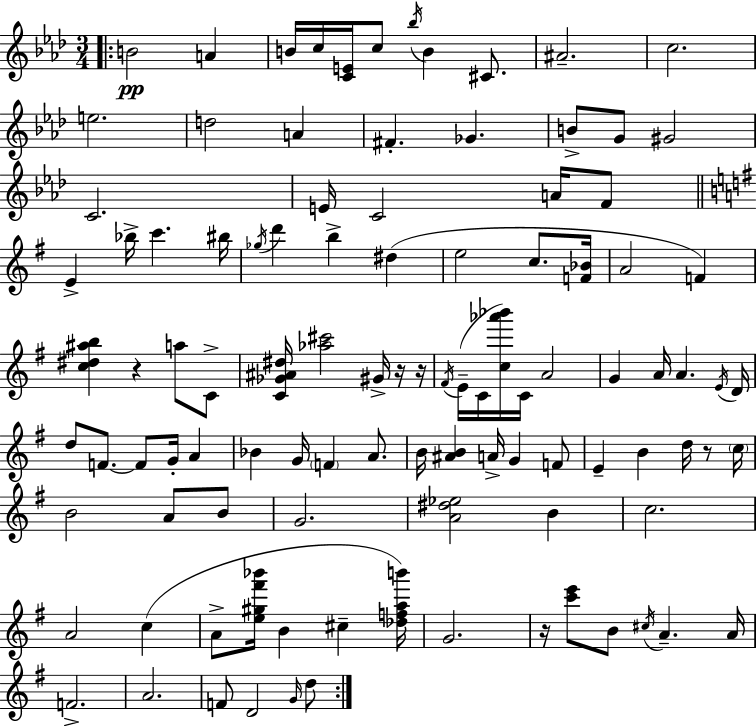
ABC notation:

X:1
T:
M:3/4
L:1/8
K:Fm
|: !pp!=B4 =A2 | =B/2 c/2 [C=E]/2 c {/_b/2} =B2 ^C3/2 | !tenuto!^A6 | c6 |
=e6 | =d4 =A2 | .^F3 _G3 | !accent!=B G ^G4 |
C6 | =E/2 C4 =A/2 F ||
K:Em
!accent!E2 !accent!_b/2 c'3 ^b/2 | {/_g/2} d'2 !accent!b2 (^d2 | e4 c3/2 [=F_B]/2 | A4 =F2) |
[c^d^ab]2 z2 =a !accent!C | [C_G^A^d]/2 [_a^c']4 !accent!^G/2 z/2 z/2 | {/F/2} (!tenuto!E/2 C/2 [c_a'_b']/2) C/2 =A4 | G2 A/2 A3 {/E/2} D/2 |
d =F3/2- =F .G/2 A2 | _B2 G/2 =F2 A3/2 | B/2 [^AB]2 !accent!=A/2 G2 =F | !tenuto!E2 B2 d/2 z c/2 |
B4 A B | G6 | [A^d_e]4 B2 | c6 |
A4 (c2 | !accent!A [e^gf'_b']/2 =B2 !tenuto!^c2 [_d=fa=b']/2) | G6 | z/2 [c'e'] B {/^c/2} !tenuto!A3 A/2 |
!accent!=F6 | A6 | =F D4 {G/2} d :|